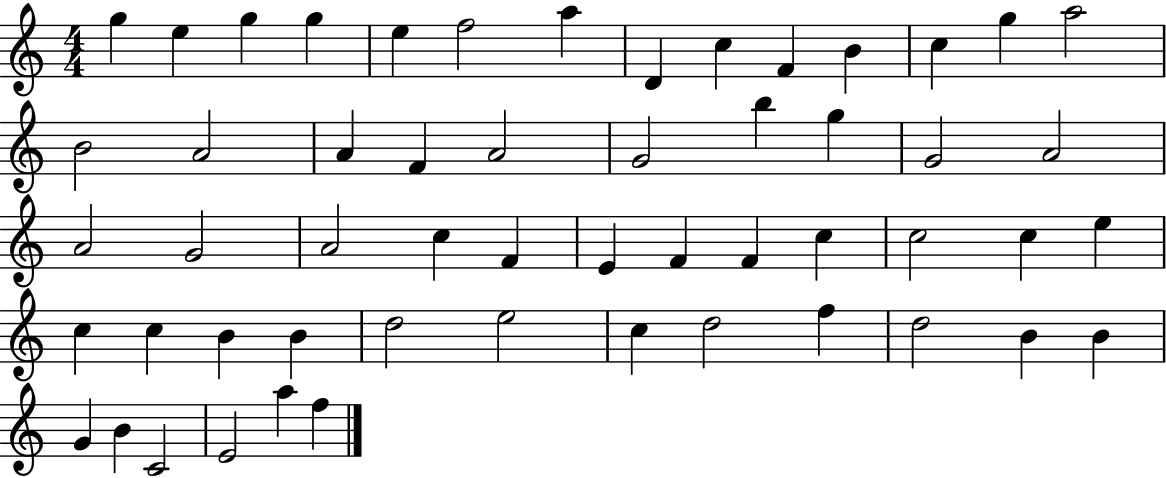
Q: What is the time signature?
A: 4/4